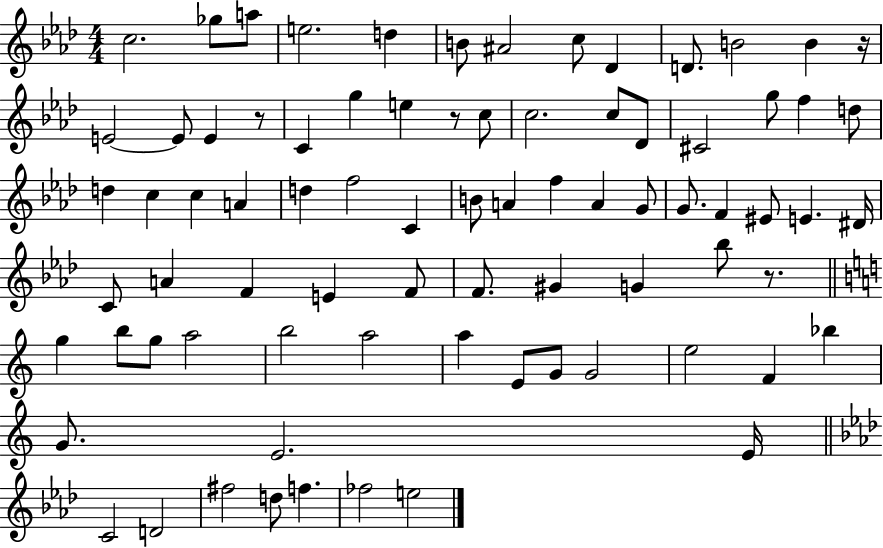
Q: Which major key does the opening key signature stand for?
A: Ab major